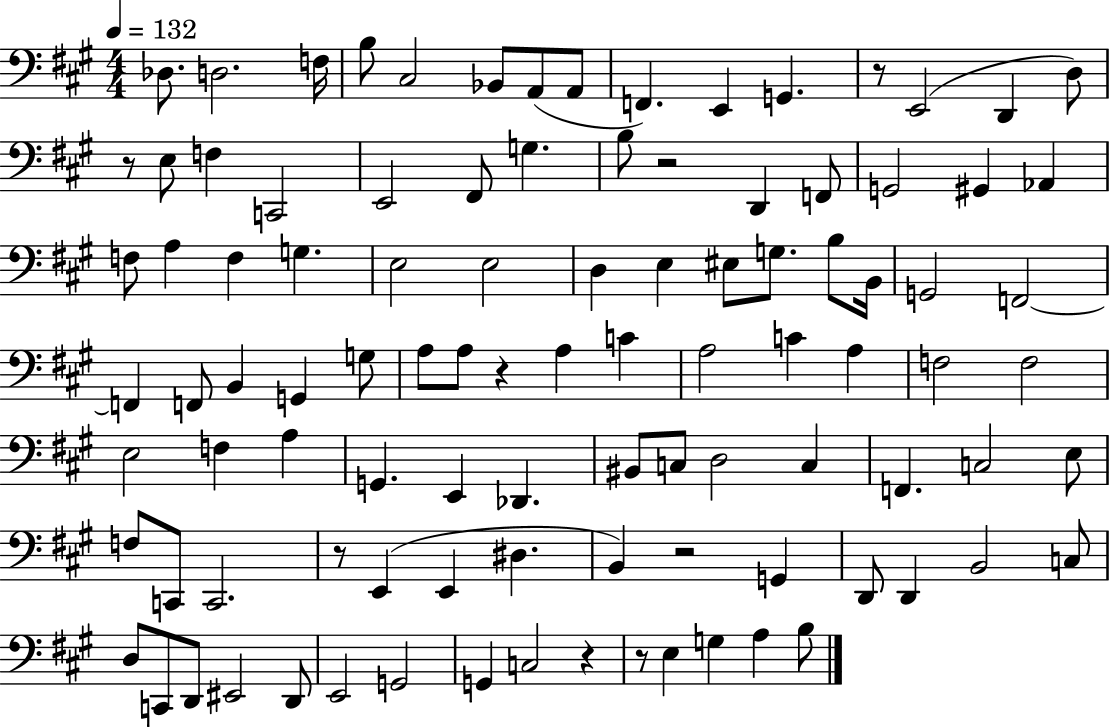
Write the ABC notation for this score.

X:1
T:
M:4/4
L:1/8
Q:1/4=132
K:A clef=bass
_D,3/2 =D,6 =F,/2 | B, C,4 _B,, (A,, A,, | =F,,3) E,,2 =G,,3 | z (E,,4 D,,2 D,) |
z E, =F,2 =C,,4 | E,,4 F,, =G,3 | B, z4 D,,2 =F,, | =G,,4 ^G,,2 _A,,2 |
=F, A,2 =F,2 =G,3 | E,4 E,4 | D,2 E,2 ^E, =G,3/2 B, B,,/2 | =G,,4 =F,,4- |
=F,,2 =F,, B,,2 =G,,2 =G, | A, A, z2 A,2 =C2 | A,4 =C2 A,2 | =F,4 =F,4 |
E,4 =F,2 A,2 | =G,,3 E,,2 _D,,3 | ^B,, =C, D,4 =C,2 | =F,,3 =C,4 E, |
=F, =C,, =C,,6 | z (E,,2 E,,2 ^D,3 | B,,2) z4 =G,,2 | D,, D,,2 B,,4 =C, |
D, =C,, D,, ^E,,4 D,, | E,,4 =G,,4 | =G,,2 =C,4 z2 | z E,2 =G,2 A,2 B, |]